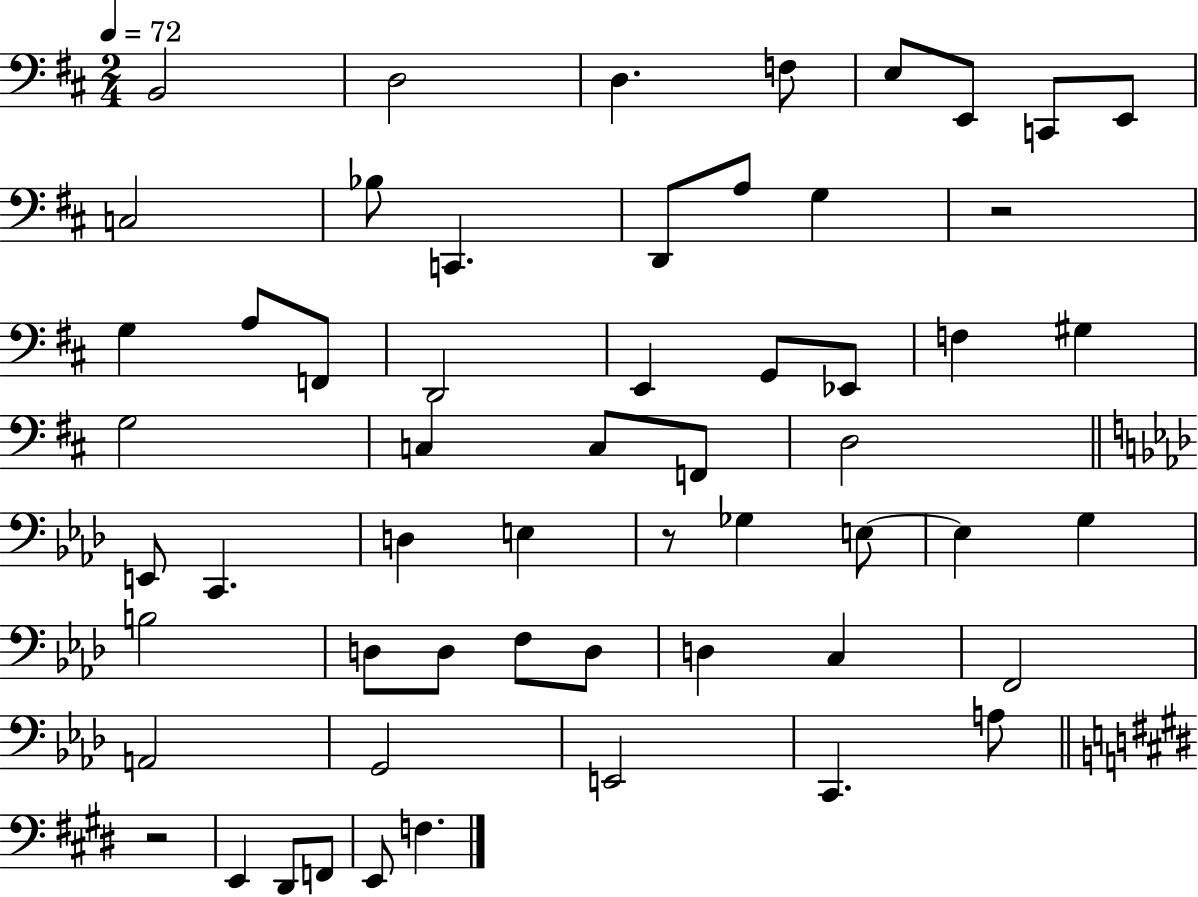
{
  \clef bass
  \numericTimeSignature
  \time 2/4
  \key d \major
  \tempo 4 = 72
  b,2 | d2 | d4. f8 | e8 e,8 c,8 e,8 | \break c2 | bes8 c,4. | d,8 a8 g4 | r2 | \break g4 a8 f,8 | d,2 | e,4 g,8 ees,8 | f4 gis4 | \break g2 | c4 c8 f,8 | d2 | \bar "||" \break \key f \minor e,8 c,4. | d4 e4 | r8 ges4 e8~ | e4 g4 | \break b2 | d8 d8 f8 d8 | d4 c4 | f,2 | \break a,2 | g,2 | e,2 | c,4. a8 | \break \bar "||" \break \key e \major r2 | e,4 dis,8 f,8 | e,8 f4. | \bar "|."
}